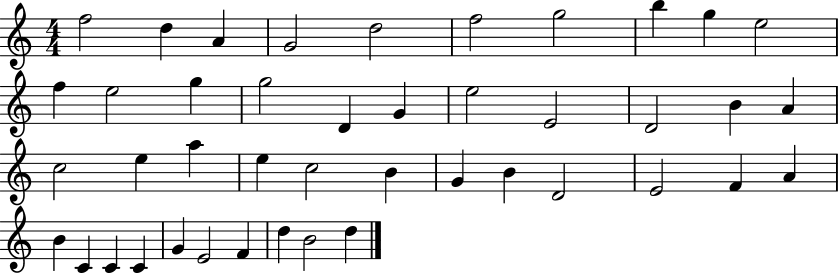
F5/h D5/q A4/q G4/h D5/h F5/h G5/h B5/q G5/q E5/h F5/q E5/h G5/q G5/h D4/q G4/q E5/h E4/h D4/h B4/q A4/q C5/h E5/q A5/q E5/q C5/h B4/q G4/q B4/q D4/h E4/h F4/q A4/q B4/q C4/q C4/q C4/q G4/q E4/h F4/q D5/q B4/h D5/q